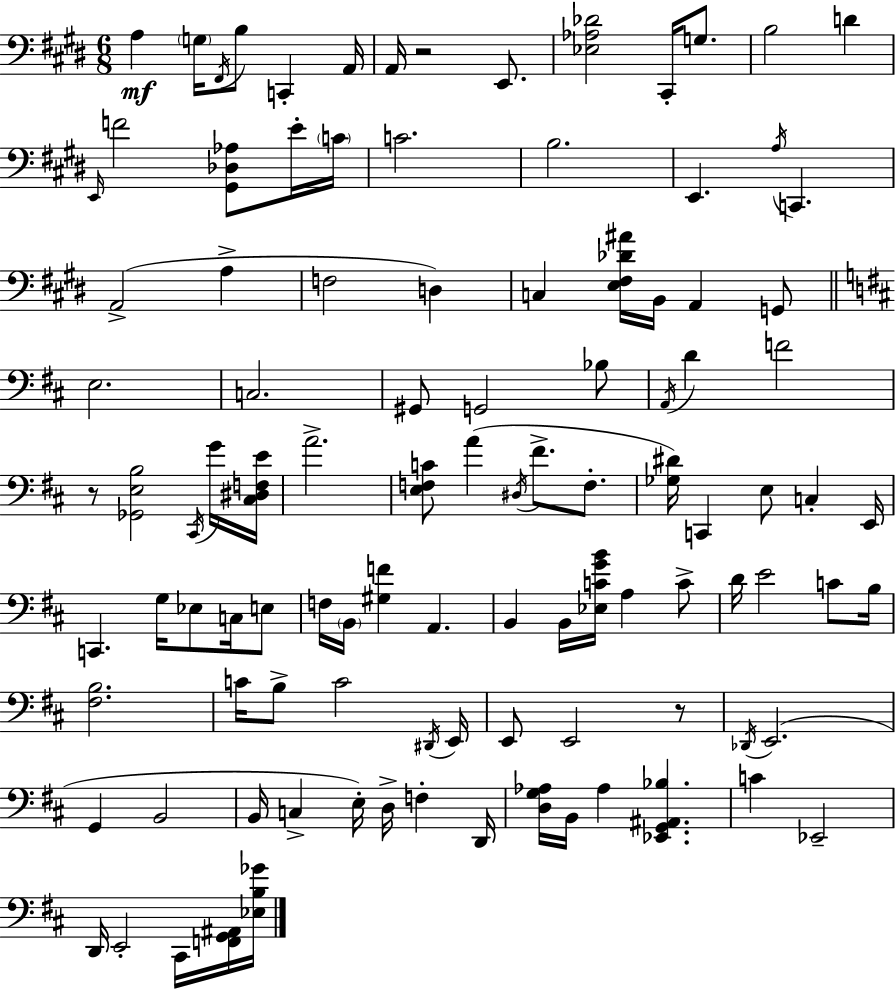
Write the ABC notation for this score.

X:1
T:
M:6/8
L:1/8
K:E clef=bass
!mf!A,2 =G,/2 {/F,,/2} B, .=C,,2 A,,/2 | A,,/2 z4 E,,3/2 | [_E,_A,_D]4 .C,,/2 =G,3/2 | B,4 =D2 |
{E,,/2} =F4 [G,,_D,_A,] .E/2 =C/2 | =C6 | B,6 | E,,3 {/A,/2} =C,,3 |
(!accent!A,,4 !accent!A,2 | =F,4 =D,2) | =C,2 [E,F,_D^A]/2 B,,/2 =A,,2 =G,, ||
K:D clef=bass
E,6 | =C,6 | ^G,, =G,,4 _B, | {/A,,/2} D2 =F4 |
z [_G,,E,B,]4 {/C,,/2} =G/2 [C,^D,=F,E]/2 | !accent!A6 | [E,=F,=C] (A2 {/^D,/2} !accent!^F3/2 .=F,3/2 | [_G,^D]/2) =C,,2 E, .=C,2 E,,/2 |
=C,,3 G,/2 _E, =C,/2 =E, | =F,/2 B,,/2 [^G,=F]2 A,,3 | B,,2 B,,/2 [_E,=CGB]/2 A,2 !accent!=C | D/2 E4 =C B,/2 |
[F,B,]6 | =C/2 !accent!B, =C4 {/^D,,/2} E,,/2 | E,, E,,4 z | {/_D,,/2} (E,,6 |
G,,2 B,,4 | B,,/2 !accent!=C,2 .E,/2) !accent!D,/2 .=F,2 D,,/2 | [D,G,_A,]/2 B,,/2 _A,2 [_E,,G,,^A,,_B,]3 | =C2 !tenuto!_E,,4 |
D,,/2 .E,,4 C,,/2 [=F,,G,,^A,,]/2 [_E,B,_G]/2 |]